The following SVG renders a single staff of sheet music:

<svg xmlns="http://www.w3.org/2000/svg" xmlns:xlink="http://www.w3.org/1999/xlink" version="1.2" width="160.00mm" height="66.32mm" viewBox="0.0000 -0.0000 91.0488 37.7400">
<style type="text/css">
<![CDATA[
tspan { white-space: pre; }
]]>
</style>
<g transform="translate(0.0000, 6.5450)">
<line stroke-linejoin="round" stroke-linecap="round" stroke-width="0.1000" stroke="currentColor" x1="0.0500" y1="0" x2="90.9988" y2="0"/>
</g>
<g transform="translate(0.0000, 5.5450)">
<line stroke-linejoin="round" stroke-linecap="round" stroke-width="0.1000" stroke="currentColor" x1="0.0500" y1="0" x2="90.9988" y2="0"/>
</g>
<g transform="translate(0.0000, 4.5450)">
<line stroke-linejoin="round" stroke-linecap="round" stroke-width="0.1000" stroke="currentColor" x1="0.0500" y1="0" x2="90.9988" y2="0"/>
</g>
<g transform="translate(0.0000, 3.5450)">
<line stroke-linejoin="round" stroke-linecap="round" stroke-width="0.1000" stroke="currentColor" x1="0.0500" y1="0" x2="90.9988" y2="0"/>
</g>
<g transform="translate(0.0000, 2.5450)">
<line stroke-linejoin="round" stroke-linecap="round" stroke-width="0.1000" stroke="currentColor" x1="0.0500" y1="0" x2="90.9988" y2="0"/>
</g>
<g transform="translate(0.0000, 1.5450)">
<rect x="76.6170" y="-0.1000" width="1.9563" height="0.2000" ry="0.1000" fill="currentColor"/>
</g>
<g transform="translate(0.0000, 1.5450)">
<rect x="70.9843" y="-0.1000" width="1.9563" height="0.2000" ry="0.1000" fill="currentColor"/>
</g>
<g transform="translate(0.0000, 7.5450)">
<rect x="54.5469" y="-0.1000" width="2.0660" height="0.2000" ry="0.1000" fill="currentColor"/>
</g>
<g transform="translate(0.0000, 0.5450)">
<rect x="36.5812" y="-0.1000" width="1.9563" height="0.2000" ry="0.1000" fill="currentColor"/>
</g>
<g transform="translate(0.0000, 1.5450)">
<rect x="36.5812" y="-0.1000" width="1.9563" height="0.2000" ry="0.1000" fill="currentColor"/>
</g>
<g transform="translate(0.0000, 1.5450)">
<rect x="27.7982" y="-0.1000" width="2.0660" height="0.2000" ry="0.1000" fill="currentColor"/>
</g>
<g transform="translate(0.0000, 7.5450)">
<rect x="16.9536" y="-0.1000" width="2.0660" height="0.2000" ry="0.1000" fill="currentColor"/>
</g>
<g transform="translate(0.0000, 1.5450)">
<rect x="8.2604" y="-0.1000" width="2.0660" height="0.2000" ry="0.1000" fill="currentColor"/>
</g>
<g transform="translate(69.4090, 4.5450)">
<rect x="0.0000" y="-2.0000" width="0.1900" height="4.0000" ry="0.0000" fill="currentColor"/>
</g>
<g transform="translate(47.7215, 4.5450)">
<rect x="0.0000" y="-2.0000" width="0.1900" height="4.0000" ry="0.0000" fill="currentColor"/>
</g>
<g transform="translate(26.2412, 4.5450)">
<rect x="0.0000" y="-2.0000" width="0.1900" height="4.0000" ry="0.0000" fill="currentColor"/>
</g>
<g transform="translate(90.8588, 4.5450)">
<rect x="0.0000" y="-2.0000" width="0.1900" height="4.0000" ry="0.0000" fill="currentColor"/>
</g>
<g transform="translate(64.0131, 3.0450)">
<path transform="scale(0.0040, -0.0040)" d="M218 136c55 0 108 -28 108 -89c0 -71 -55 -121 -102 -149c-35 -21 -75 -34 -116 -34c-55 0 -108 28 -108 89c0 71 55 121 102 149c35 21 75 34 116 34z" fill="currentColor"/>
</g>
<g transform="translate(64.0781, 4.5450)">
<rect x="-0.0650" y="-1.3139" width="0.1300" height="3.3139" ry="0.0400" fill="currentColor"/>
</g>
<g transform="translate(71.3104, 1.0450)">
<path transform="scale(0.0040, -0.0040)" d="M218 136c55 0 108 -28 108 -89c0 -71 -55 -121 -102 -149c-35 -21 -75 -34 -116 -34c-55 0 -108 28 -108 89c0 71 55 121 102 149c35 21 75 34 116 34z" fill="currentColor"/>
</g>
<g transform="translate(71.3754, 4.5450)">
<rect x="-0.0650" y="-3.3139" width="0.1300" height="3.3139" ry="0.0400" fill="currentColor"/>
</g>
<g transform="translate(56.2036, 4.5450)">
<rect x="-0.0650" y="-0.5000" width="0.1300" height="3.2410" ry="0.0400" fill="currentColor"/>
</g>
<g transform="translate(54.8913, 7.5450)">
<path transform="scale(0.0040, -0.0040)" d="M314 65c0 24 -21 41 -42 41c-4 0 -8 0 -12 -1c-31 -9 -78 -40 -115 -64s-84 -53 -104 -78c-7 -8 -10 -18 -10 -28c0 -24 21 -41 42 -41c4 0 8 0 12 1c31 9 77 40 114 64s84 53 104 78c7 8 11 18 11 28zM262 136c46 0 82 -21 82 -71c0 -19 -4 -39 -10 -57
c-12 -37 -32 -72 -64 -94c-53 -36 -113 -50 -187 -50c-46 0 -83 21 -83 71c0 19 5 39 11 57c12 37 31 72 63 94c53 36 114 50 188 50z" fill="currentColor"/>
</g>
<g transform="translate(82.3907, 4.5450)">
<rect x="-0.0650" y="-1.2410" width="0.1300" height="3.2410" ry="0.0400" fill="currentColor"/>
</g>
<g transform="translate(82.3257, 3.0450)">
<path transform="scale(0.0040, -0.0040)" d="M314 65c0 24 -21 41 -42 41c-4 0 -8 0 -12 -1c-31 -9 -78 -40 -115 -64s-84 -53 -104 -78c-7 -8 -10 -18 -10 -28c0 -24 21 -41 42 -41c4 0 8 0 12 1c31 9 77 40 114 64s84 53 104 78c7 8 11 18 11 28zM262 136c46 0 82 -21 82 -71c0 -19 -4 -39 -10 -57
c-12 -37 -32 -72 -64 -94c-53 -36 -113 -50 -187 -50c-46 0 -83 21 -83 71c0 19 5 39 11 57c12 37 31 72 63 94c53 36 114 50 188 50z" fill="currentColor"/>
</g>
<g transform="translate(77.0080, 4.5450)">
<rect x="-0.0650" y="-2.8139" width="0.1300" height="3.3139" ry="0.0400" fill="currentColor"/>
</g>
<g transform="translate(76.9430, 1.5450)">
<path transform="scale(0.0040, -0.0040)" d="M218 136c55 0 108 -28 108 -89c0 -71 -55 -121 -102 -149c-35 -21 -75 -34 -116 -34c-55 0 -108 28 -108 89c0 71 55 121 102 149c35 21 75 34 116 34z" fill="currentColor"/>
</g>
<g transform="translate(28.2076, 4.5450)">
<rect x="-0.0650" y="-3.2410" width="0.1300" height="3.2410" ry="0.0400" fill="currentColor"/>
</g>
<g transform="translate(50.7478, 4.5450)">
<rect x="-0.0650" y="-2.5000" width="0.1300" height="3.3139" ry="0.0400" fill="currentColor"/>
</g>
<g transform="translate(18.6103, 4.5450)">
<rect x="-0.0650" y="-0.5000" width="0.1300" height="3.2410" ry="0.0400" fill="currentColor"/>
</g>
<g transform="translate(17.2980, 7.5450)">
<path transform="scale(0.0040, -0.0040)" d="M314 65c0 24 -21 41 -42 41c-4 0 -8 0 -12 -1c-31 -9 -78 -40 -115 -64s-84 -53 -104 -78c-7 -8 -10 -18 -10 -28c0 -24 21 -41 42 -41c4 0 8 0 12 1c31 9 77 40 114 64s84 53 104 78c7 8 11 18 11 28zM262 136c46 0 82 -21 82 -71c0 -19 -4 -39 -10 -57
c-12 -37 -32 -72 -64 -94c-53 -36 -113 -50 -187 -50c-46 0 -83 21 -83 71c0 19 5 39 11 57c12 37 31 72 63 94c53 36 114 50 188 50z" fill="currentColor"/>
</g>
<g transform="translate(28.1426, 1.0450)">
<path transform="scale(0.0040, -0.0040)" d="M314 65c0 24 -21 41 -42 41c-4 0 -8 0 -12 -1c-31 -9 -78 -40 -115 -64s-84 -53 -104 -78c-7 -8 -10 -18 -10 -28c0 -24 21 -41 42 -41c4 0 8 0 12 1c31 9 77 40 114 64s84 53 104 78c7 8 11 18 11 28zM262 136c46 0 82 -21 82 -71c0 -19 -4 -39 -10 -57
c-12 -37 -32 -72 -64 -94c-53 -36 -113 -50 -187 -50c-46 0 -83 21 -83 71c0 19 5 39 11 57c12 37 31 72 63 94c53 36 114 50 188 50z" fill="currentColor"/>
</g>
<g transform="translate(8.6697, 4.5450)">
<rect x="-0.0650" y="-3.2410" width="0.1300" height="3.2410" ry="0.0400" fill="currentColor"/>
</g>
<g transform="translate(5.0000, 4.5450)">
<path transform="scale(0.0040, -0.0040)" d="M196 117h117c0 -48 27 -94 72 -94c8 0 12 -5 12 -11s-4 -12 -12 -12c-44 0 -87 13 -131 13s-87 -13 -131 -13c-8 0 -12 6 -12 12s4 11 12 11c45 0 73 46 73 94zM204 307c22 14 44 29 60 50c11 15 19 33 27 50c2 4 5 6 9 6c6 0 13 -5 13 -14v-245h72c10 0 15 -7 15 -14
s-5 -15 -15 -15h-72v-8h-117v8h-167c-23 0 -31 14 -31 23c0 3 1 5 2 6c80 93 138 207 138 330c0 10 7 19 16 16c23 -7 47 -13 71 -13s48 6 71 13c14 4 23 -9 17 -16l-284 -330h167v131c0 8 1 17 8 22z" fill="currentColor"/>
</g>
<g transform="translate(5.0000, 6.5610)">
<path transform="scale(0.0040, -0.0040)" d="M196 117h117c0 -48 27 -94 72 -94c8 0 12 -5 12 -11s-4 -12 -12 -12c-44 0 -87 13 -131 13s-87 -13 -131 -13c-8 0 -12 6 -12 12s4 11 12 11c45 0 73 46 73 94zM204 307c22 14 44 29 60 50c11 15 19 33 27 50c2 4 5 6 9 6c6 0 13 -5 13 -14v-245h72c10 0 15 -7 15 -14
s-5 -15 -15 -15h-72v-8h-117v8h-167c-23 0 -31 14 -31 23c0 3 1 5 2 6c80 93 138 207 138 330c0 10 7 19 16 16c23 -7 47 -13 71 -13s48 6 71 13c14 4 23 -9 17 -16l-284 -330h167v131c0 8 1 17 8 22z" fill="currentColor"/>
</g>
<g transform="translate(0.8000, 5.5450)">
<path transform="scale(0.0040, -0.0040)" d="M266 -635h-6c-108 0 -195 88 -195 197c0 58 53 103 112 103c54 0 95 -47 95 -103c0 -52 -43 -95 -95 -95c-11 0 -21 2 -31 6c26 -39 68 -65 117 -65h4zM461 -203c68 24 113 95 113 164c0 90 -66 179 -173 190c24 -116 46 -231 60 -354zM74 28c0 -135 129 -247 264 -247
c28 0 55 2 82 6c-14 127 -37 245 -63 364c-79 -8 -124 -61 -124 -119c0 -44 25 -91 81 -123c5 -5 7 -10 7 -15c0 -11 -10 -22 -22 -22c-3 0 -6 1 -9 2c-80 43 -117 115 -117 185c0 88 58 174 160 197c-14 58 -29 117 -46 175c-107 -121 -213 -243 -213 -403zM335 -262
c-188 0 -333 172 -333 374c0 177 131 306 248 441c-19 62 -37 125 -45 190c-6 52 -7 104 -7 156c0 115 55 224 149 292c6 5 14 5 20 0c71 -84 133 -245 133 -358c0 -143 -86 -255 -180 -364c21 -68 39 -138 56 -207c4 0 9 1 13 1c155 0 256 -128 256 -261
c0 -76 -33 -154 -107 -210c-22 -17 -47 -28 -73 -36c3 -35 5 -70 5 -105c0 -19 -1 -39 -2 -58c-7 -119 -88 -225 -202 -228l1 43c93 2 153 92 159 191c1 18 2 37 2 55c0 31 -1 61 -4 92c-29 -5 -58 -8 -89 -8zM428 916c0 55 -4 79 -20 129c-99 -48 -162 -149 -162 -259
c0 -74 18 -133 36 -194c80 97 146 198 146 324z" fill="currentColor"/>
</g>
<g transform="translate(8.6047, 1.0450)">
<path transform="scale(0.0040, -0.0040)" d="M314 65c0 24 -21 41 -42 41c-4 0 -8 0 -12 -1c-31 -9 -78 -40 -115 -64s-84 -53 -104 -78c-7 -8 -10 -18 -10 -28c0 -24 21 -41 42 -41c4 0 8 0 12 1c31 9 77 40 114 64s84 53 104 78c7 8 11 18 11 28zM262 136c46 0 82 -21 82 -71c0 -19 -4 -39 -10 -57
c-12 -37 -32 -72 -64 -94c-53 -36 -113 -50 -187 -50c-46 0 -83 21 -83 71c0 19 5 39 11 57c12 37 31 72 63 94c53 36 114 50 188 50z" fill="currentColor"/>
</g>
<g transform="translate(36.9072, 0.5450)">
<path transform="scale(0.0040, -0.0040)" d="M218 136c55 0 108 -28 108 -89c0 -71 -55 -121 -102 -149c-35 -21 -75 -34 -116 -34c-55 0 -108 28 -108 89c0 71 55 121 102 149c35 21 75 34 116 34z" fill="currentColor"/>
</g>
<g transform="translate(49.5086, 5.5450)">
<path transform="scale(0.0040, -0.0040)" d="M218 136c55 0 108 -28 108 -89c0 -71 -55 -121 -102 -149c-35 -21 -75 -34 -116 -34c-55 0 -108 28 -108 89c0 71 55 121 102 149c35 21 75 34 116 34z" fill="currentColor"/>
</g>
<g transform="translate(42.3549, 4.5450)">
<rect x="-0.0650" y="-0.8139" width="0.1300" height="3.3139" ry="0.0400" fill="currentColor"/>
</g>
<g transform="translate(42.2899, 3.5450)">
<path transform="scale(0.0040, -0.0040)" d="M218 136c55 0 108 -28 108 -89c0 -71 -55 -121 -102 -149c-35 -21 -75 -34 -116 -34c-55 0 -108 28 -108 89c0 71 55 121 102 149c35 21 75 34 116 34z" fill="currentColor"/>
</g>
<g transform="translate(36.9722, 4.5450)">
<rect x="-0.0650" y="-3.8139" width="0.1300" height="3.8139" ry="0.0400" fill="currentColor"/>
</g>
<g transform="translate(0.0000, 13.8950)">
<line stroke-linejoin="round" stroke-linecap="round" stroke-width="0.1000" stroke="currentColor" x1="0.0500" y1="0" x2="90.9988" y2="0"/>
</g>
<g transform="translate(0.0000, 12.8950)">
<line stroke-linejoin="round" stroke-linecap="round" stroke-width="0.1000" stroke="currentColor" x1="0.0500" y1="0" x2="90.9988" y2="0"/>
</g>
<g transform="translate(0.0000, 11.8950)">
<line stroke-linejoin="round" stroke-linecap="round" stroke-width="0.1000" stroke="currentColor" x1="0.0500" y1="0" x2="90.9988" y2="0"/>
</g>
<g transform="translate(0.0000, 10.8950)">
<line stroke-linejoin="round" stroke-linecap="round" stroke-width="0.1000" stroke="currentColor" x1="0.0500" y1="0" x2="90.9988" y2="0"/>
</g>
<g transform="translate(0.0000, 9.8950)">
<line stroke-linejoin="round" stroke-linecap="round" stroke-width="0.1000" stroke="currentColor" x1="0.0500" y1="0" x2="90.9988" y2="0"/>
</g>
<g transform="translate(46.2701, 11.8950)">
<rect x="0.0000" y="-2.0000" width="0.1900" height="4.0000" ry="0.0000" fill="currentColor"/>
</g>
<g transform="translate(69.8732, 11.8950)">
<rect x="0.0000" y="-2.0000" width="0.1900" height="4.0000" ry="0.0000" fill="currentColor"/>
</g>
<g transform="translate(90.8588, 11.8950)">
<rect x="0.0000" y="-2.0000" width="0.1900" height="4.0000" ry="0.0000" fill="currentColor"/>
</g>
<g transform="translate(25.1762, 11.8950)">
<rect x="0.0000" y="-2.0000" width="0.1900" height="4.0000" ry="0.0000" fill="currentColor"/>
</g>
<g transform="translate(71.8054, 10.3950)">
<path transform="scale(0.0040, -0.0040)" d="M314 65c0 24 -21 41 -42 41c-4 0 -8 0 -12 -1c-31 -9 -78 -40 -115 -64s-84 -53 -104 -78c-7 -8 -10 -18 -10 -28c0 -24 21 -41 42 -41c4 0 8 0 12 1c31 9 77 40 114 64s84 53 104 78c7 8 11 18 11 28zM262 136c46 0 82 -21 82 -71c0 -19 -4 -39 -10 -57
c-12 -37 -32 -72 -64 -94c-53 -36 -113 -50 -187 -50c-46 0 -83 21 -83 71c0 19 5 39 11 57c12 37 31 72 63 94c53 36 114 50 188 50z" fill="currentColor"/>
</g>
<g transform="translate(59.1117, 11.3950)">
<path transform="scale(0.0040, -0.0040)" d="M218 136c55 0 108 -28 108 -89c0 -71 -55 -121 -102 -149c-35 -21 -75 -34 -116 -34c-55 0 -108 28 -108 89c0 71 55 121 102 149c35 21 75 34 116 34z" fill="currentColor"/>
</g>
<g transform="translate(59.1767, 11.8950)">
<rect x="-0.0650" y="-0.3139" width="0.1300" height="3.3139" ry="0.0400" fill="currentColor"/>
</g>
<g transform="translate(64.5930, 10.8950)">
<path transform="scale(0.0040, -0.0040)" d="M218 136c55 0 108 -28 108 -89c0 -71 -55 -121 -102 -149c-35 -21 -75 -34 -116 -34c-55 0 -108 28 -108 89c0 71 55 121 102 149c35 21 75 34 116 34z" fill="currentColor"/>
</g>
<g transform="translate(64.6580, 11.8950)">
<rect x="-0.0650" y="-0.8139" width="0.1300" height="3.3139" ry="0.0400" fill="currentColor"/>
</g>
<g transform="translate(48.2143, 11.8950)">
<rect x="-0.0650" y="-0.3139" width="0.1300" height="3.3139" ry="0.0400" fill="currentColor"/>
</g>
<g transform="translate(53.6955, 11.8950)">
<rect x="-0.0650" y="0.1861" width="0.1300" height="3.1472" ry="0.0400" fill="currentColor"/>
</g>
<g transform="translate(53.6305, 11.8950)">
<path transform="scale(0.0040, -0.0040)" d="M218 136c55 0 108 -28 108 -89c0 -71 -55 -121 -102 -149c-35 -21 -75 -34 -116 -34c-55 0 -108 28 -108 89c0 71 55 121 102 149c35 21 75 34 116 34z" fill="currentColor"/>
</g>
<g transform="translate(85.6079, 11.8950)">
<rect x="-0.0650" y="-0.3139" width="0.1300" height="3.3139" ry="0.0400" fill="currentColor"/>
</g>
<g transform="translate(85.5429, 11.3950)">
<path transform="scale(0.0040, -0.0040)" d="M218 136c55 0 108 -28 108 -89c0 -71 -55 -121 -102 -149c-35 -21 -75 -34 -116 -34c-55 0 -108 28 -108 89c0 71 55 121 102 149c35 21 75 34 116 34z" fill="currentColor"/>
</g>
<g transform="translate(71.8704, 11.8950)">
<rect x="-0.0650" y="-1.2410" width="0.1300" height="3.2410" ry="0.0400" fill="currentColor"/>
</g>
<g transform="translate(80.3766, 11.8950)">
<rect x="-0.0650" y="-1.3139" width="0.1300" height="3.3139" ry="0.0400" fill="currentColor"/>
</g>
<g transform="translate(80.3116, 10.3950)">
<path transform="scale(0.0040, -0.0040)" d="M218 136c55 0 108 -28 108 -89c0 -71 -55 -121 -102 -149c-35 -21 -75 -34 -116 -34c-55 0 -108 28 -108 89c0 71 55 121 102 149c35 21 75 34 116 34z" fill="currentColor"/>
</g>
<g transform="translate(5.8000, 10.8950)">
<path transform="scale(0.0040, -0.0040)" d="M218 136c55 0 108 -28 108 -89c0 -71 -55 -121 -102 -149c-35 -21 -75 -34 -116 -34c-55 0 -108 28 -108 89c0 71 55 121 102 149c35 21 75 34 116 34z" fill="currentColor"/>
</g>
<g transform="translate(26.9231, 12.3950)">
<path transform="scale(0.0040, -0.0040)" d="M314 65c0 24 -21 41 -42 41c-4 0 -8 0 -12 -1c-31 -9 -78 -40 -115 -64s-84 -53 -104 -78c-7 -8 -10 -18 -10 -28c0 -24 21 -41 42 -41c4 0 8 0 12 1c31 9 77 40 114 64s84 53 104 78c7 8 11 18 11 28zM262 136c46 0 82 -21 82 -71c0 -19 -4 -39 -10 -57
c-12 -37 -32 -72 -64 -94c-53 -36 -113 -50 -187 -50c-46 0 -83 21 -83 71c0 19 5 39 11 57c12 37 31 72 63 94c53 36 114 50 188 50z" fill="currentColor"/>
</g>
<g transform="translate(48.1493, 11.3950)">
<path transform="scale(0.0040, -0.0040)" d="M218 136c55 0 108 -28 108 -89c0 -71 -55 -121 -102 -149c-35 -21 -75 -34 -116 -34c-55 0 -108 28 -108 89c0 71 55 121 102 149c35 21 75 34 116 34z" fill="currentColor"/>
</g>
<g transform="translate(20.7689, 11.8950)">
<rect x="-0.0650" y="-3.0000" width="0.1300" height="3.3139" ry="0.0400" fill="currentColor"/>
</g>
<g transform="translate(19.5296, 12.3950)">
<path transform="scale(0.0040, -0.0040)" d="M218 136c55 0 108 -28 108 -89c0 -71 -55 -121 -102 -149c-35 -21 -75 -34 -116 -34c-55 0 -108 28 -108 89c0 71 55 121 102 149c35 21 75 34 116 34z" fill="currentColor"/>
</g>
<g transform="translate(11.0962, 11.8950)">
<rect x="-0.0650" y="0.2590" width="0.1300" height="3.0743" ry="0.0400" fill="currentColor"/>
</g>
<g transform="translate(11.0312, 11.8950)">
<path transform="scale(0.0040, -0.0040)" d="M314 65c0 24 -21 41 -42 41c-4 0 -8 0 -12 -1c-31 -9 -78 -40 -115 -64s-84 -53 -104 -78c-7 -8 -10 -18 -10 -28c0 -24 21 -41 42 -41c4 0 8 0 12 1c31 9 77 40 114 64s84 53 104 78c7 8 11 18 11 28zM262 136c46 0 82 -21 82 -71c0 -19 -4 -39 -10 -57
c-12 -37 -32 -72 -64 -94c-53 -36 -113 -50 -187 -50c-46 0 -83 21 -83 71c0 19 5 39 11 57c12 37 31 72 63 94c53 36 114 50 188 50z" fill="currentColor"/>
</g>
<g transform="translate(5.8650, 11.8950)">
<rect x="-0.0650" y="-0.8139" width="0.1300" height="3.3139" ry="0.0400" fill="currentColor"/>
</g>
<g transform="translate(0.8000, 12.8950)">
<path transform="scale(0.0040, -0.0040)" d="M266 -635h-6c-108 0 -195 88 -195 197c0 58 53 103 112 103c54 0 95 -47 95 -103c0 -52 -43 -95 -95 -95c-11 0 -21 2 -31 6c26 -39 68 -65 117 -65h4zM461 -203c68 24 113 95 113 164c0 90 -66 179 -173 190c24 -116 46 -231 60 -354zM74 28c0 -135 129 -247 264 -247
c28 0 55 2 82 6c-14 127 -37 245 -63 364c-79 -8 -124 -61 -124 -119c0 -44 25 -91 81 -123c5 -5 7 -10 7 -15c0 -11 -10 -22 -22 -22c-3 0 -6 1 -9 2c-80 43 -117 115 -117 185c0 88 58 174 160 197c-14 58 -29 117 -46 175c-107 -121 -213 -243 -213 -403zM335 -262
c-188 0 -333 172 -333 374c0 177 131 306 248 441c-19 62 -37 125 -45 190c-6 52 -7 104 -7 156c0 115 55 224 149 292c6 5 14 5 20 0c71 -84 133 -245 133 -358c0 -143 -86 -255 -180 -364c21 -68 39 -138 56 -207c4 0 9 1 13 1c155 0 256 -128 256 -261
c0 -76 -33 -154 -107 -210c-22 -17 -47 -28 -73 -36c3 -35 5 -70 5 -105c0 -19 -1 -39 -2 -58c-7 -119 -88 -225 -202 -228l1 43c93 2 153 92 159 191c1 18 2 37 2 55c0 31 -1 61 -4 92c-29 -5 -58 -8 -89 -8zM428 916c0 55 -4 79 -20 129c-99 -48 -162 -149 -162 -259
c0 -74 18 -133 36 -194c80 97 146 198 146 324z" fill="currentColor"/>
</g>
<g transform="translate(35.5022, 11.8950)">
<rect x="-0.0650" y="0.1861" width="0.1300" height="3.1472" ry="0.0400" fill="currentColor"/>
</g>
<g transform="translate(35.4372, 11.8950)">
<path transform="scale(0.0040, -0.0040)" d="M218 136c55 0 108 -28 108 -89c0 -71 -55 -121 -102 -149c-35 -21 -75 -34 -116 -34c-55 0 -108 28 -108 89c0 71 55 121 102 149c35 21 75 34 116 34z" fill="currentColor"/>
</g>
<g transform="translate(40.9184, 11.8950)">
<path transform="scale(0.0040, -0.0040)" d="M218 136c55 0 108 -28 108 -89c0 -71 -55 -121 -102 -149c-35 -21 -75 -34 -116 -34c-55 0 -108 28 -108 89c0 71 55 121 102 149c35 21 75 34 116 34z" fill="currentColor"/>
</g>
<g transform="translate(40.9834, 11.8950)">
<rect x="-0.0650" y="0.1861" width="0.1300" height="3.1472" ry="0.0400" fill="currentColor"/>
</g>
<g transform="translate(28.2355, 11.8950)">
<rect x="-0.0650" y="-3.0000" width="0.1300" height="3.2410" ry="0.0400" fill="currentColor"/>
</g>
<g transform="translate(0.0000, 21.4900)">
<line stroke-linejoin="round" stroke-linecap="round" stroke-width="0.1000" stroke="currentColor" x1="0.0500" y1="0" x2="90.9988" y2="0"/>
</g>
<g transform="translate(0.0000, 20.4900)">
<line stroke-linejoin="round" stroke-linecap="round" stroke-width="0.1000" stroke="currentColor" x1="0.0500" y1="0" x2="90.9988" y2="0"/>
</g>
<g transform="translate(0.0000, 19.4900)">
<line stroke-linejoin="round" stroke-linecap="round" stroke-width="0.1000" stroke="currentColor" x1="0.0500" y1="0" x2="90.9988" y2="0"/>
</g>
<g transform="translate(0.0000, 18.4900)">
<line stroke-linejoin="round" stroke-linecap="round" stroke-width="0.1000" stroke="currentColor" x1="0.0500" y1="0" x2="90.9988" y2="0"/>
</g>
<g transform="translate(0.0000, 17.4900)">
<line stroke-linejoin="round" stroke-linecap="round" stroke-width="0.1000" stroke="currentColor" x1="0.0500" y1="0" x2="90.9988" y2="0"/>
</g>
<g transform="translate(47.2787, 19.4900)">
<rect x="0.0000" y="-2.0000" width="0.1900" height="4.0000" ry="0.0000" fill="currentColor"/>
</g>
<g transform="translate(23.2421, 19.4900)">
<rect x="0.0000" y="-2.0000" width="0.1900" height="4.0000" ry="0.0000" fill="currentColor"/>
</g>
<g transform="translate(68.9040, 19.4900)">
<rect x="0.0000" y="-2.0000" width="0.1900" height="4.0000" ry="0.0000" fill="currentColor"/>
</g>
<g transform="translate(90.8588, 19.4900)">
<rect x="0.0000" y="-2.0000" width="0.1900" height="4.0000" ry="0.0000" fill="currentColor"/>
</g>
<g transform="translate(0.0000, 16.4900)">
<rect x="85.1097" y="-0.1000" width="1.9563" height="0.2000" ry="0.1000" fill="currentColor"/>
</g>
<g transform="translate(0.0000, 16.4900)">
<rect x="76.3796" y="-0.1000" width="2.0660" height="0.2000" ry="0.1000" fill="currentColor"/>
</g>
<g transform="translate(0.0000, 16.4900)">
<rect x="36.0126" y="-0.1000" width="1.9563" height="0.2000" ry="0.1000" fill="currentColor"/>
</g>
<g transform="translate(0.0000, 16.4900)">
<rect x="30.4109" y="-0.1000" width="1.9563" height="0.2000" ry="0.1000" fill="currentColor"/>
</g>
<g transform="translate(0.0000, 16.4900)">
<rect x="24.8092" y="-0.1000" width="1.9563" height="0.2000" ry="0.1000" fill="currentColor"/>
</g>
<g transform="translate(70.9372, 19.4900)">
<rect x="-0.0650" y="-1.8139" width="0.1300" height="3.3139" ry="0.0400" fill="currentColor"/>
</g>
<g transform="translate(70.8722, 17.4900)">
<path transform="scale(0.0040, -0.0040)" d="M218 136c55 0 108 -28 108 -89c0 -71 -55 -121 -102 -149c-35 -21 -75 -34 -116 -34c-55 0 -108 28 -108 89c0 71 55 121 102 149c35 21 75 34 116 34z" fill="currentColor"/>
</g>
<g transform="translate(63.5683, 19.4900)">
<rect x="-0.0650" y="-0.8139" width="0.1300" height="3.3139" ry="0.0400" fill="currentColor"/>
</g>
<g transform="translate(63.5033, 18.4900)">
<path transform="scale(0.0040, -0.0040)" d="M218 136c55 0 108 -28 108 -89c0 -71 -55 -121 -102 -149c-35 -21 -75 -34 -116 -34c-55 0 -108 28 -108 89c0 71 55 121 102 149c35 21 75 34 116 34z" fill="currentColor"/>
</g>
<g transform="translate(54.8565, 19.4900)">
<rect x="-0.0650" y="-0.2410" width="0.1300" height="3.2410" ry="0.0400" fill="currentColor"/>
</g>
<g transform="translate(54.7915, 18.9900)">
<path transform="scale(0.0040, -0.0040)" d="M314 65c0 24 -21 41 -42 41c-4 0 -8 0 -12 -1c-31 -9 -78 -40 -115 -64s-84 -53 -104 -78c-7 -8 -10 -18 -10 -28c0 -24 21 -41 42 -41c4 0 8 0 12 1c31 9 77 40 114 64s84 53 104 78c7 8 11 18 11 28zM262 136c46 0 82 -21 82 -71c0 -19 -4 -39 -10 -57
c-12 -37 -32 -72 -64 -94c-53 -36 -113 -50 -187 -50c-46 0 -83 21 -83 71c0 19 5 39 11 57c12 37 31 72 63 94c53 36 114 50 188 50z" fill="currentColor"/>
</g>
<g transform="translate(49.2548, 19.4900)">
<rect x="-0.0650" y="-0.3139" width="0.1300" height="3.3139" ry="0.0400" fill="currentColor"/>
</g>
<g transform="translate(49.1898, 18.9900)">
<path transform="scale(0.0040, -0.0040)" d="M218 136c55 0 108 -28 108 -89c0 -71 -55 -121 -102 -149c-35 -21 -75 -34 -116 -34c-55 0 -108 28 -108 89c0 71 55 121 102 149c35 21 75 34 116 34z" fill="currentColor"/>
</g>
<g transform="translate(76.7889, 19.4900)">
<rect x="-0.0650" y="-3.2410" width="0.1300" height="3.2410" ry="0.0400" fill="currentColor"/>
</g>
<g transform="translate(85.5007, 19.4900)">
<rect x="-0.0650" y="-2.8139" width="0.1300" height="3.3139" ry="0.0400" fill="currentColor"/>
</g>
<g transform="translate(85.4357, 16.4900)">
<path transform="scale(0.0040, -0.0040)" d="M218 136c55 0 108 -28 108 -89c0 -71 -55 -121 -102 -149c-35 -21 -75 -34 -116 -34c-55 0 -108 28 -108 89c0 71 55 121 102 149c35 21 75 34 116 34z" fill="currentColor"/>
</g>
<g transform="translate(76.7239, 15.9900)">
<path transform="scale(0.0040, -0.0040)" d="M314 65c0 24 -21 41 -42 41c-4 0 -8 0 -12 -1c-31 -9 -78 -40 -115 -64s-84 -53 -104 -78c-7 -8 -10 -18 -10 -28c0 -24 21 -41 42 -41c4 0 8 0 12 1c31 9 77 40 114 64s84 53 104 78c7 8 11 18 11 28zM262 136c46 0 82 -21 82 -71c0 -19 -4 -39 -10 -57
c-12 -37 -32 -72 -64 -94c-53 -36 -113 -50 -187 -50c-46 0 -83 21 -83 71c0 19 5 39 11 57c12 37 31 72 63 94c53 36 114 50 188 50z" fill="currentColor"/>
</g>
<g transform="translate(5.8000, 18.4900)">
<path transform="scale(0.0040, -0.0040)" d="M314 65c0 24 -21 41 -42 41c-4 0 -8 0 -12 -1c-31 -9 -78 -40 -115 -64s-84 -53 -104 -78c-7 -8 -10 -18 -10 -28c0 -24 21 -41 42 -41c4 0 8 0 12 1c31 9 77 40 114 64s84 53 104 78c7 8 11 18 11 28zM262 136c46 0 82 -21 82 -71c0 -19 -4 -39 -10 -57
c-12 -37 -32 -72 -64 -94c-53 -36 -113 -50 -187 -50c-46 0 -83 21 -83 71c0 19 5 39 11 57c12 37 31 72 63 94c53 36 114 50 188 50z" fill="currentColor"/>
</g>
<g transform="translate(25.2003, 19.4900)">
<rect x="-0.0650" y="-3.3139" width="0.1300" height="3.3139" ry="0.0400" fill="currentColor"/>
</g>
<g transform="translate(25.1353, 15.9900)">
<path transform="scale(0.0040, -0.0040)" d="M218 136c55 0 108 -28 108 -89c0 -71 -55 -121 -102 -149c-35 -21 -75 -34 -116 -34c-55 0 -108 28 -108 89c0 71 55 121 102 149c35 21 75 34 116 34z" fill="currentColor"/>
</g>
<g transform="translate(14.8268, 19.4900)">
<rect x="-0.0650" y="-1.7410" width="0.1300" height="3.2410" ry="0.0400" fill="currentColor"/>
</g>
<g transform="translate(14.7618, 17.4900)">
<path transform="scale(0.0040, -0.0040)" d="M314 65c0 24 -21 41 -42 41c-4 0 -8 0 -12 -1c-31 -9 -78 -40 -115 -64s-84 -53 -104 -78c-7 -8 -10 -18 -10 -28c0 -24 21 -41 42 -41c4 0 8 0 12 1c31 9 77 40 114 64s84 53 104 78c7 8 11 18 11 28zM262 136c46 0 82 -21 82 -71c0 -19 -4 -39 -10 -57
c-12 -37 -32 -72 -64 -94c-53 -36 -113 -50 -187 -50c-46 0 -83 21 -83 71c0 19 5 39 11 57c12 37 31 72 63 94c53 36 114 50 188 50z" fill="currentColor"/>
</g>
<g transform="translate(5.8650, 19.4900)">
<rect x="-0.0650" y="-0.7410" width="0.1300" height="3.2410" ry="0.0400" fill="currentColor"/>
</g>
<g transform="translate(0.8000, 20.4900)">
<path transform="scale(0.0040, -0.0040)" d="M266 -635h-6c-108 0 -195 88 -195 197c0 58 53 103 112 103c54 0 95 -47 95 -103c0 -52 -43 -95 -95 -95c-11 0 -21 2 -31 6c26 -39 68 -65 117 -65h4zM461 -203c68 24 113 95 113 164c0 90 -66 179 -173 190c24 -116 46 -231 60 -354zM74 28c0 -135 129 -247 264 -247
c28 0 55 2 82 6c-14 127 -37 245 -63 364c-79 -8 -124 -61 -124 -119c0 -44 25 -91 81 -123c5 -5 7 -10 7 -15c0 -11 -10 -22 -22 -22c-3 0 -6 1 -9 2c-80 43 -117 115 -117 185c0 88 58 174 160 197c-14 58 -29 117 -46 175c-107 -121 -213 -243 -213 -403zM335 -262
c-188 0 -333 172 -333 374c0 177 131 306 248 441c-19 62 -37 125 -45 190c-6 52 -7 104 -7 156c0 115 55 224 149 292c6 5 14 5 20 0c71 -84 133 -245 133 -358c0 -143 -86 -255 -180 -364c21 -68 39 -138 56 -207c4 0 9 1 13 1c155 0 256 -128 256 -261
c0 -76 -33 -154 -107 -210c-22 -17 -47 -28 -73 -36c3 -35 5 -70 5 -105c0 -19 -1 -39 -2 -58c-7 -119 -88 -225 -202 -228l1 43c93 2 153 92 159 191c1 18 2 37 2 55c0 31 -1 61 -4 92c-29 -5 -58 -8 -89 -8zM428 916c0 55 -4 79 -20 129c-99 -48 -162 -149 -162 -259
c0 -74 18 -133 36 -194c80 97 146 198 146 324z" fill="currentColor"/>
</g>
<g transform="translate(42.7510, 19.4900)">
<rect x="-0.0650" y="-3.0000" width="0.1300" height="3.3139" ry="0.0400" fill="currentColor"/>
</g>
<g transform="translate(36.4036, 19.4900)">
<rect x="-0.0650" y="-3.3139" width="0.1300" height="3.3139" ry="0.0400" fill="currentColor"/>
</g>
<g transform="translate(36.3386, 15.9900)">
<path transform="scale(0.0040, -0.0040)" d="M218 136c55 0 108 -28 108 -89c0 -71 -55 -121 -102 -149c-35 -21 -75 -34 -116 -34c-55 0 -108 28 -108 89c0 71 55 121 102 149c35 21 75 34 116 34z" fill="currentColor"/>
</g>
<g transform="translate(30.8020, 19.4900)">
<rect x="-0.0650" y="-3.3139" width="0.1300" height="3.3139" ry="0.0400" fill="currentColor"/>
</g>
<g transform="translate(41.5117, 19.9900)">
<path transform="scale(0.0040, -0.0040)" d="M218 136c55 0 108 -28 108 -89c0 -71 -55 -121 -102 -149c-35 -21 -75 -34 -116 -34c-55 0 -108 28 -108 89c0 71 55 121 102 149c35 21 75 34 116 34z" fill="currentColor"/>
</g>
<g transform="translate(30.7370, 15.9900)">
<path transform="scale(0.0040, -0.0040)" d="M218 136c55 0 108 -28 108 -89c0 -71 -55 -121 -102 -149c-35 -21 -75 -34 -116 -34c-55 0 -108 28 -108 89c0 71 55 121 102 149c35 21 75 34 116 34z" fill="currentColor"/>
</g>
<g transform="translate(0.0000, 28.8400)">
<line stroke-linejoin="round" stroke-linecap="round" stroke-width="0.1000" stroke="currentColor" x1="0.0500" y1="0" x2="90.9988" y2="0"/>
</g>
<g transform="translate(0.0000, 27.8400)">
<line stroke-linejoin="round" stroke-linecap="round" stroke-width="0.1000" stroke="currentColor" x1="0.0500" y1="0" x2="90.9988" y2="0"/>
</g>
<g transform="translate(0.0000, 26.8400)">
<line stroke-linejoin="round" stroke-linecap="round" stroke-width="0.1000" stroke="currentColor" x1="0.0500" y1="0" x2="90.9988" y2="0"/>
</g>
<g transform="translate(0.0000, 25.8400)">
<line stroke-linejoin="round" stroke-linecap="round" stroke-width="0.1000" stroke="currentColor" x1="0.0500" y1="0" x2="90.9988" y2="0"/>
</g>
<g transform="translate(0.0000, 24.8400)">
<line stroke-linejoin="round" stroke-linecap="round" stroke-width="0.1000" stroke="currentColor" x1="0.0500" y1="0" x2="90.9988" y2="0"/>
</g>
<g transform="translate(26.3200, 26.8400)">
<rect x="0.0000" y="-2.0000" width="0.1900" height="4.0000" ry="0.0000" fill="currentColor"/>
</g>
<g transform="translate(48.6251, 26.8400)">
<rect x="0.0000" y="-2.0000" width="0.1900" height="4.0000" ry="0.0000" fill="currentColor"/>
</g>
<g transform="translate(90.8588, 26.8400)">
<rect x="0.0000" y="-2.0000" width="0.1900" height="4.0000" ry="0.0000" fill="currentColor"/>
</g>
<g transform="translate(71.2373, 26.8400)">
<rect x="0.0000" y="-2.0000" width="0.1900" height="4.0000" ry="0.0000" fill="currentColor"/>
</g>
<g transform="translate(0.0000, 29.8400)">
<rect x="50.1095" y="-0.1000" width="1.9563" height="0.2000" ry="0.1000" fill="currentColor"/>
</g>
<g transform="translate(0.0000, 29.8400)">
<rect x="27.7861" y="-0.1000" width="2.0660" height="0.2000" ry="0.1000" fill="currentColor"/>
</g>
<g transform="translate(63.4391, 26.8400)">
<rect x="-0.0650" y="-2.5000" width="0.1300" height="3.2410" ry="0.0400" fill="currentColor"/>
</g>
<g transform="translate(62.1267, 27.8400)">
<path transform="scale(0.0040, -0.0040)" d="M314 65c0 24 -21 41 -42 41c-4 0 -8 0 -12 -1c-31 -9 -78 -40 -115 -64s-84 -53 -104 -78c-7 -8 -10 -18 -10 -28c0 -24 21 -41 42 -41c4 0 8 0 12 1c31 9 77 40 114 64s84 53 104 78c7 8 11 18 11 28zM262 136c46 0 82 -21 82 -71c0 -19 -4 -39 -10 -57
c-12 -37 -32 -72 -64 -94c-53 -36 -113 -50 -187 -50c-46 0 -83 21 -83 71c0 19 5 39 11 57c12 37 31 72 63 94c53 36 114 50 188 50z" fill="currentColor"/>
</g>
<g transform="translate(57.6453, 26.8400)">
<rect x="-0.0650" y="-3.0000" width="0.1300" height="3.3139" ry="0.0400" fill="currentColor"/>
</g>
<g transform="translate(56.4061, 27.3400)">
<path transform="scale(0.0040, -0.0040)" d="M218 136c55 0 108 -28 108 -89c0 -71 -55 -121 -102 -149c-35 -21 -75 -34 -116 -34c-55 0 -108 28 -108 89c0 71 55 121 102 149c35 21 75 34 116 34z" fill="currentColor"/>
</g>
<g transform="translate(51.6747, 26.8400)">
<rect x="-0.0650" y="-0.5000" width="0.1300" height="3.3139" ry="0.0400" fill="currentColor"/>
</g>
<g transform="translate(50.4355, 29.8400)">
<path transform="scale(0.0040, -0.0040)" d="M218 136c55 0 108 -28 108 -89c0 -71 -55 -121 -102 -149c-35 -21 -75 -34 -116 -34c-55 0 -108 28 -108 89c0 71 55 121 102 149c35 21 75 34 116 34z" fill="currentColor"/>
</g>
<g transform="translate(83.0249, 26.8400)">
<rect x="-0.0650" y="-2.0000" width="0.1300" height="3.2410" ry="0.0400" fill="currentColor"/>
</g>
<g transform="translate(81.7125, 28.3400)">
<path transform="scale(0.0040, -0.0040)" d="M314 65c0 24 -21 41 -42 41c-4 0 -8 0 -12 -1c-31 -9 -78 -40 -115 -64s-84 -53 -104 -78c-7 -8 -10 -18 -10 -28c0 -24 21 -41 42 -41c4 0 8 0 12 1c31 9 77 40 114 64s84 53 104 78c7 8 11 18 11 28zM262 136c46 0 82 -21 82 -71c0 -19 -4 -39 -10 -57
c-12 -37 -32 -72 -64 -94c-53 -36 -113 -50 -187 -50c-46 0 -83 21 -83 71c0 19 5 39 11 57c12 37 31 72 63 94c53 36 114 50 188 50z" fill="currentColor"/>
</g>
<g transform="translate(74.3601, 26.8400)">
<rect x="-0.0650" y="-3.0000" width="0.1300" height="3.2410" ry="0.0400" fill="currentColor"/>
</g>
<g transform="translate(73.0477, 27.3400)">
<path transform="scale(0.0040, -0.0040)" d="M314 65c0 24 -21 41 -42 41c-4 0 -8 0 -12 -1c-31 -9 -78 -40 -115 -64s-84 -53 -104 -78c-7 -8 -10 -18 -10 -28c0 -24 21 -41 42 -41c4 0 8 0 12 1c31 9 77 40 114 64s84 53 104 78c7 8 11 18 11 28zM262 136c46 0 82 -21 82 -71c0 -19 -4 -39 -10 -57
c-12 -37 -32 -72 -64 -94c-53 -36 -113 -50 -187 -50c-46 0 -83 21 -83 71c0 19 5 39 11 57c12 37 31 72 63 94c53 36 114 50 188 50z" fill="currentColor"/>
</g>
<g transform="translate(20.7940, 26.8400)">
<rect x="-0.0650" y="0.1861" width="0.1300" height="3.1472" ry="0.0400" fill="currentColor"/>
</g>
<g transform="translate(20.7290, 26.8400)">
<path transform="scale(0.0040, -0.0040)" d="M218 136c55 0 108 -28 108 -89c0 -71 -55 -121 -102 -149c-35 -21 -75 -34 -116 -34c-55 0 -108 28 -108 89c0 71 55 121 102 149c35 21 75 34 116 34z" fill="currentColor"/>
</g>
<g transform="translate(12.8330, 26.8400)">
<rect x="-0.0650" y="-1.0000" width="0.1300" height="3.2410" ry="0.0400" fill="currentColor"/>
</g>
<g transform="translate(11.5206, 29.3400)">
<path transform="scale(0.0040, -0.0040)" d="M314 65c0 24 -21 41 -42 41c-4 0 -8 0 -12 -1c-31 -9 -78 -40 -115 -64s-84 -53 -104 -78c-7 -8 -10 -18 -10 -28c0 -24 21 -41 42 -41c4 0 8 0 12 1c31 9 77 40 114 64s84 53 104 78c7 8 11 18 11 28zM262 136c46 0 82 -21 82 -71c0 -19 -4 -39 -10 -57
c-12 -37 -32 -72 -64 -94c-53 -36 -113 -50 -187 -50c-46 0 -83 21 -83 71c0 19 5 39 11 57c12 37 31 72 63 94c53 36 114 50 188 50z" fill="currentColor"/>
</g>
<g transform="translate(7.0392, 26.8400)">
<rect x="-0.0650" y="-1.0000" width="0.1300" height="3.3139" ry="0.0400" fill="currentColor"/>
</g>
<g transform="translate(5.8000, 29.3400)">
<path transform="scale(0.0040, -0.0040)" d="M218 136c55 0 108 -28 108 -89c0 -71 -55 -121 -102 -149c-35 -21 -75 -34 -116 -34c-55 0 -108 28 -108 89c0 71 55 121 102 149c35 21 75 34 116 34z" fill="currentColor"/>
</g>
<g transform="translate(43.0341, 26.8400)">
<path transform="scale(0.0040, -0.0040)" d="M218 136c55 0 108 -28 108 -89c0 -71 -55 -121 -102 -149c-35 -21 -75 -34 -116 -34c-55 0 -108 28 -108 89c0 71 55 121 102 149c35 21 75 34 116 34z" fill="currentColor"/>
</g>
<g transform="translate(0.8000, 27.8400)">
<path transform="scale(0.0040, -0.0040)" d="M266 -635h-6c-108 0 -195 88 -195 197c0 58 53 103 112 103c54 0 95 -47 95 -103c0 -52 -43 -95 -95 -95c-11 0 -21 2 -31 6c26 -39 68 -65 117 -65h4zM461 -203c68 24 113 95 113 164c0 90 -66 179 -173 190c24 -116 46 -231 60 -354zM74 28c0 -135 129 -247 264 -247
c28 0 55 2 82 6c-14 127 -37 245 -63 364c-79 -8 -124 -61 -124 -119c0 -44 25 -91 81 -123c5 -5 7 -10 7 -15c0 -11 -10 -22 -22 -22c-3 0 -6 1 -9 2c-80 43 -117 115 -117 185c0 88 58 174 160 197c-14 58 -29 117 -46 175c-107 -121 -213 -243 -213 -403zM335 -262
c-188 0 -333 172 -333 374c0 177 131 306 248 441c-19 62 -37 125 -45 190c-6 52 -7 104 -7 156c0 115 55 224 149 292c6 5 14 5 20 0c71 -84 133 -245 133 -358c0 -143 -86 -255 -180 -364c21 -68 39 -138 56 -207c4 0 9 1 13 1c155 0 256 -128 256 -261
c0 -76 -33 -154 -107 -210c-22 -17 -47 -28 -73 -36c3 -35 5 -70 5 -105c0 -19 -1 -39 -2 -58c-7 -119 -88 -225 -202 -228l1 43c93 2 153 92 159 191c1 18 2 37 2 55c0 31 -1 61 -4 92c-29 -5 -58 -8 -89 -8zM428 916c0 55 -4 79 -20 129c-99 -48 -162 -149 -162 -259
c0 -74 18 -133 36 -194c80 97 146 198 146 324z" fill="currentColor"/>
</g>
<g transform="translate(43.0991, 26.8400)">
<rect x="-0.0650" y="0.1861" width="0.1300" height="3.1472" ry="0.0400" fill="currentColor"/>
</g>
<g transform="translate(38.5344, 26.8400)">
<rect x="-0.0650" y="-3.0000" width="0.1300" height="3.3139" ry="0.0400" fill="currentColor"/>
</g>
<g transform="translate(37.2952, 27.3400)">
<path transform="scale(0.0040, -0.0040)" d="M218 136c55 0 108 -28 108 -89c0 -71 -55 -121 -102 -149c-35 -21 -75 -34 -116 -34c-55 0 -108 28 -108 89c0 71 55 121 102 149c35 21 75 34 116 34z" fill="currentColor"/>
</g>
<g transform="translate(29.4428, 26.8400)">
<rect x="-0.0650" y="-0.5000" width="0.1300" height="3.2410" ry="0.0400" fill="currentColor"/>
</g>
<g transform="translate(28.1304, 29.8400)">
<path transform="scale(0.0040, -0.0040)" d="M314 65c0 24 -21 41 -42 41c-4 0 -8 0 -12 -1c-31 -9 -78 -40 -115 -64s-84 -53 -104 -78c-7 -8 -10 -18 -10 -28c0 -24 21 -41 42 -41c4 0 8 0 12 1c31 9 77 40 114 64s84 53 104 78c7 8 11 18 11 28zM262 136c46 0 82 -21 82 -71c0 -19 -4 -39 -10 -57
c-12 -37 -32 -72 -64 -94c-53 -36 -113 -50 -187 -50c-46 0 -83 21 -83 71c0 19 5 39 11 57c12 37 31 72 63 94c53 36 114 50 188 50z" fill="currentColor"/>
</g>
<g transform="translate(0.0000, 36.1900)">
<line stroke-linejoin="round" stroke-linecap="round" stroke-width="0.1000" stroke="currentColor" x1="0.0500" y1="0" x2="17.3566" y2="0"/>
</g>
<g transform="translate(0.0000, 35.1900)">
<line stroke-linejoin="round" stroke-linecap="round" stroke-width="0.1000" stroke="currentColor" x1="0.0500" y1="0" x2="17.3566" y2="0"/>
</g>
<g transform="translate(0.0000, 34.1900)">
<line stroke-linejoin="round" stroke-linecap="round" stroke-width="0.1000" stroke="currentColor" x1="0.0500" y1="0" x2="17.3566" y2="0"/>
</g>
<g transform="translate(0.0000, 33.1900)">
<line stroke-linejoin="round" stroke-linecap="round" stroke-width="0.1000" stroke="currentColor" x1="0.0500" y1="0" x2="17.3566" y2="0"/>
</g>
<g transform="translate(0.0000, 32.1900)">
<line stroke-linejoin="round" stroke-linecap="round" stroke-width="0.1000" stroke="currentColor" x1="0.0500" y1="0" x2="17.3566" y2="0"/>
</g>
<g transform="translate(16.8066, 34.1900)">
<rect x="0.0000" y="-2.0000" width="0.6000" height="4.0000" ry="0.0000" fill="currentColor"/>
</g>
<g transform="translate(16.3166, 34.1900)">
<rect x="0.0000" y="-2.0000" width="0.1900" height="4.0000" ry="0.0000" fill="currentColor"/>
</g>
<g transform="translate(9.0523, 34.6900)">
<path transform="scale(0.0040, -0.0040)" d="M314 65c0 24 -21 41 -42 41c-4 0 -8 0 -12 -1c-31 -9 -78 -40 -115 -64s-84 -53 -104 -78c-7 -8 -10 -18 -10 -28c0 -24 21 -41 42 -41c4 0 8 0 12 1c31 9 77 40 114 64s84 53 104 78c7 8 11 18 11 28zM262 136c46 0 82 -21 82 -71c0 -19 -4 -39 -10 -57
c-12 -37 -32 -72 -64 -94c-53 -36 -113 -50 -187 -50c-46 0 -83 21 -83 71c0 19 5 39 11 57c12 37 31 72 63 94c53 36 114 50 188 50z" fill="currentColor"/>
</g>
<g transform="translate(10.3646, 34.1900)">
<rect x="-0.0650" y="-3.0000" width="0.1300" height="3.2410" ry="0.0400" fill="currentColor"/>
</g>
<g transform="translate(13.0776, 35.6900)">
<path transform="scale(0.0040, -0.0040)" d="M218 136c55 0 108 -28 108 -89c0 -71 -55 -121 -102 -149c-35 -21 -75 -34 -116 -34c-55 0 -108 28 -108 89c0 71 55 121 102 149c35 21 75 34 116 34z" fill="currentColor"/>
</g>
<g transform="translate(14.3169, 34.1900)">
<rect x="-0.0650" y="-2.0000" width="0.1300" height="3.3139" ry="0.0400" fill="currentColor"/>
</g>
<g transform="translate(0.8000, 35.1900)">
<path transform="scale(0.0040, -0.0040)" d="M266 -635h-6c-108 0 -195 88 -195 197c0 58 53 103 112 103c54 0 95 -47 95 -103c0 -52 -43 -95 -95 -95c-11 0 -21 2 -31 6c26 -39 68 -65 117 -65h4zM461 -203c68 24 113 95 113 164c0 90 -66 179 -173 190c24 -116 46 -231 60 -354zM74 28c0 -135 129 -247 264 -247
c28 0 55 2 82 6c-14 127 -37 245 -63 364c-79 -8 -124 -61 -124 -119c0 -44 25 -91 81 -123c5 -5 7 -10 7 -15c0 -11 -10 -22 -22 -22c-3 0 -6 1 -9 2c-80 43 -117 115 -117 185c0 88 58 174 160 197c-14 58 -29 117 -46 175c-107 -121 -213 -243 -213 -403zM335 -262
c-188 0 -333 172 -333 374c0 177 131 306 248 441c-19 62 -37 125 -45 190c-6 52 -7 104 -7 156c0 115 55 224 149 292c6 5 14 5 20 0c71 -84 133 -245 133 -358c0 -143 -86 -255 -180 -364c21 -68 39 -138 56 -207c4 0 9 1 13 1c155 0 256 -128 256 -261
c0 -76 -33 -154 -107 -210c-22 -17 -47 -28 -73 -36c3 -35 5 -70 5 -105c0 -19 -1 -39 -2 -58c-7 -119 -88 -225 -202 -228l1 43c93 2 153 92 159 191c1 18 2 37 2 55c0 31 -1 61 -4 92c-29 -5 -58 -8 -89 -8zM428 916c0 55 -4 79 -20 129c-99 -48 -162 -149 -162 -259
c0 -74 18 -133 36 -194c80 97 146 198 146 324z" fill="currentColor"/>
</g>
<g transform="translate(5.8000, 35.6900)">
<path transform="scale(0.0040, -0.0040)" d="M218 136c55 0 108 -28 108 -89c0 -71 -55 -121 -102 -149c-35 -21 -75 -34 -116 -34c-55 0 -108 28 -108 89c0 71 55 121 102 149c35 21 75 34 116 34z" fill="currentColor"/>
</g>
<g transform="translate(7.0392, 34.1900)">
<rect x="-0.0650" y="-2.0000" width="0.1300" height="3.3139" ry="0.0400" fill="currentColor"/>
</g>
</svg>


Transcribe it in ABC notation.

X:1
T:
M:4/4
L:1/8
K:C
b4 C4 | b4 c'2 d2 | G2 C4 e2 | b2 a2 e4 |
d2 B4 A2 | A4 B2 B2 | c2 B2 c2 d2 | e4 e2 c2 |
d4 f4 | b2 b2 b2 A2 | c2 c4 d2 | f2 b4 a2 |
D2 D4 B2 | C4 A2 B2 | C2 A2 G4 | A4 F4 |
F2 A4 F2 |]